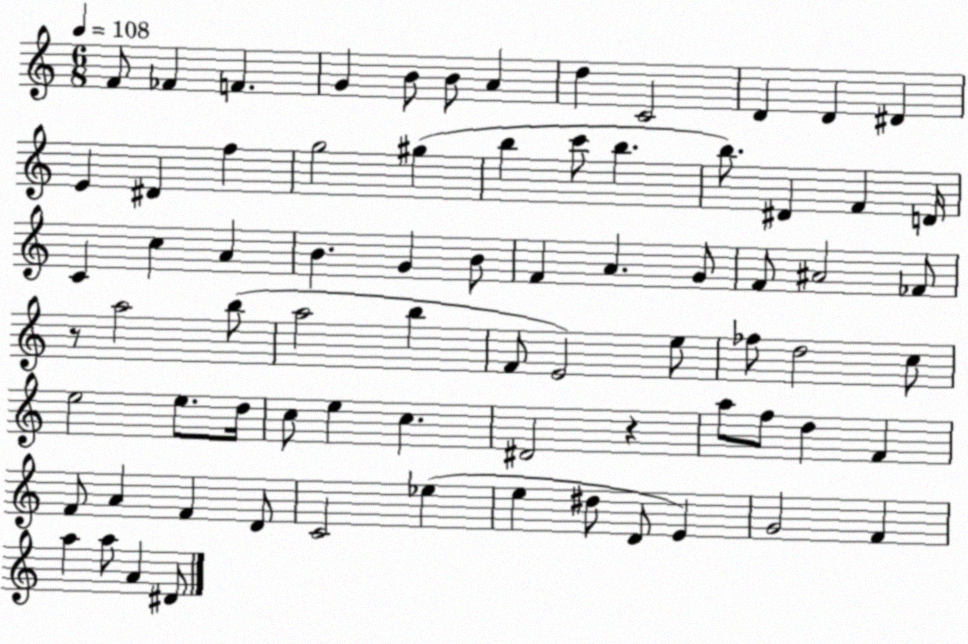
X:1
T:
M:6/8
L:1/8
Q:1/4=108
K:C
F _F2 =F3 | G2 B B A2 | d2 C4 | D2 D2 ^D2 |
E2 ^D2 f2 | g4 (^g2 | b2 c' b3 | b3/2) ^D2 F2 =D/2 |
C2 c2 A2 | B3 G2 B | F2 A3 G | F ^A4 _F |
z a4 (b | a4 b2 | F E4) e | _f d4 c |
e4 e3/2 d/2 | c e2 c3 | ^D4 z2 | a f d2 F2 |
F A2 F2 D | C4 (_e2 | e2 ^d =D E2) | G4 F2 |
a2 a A2 ^D |]